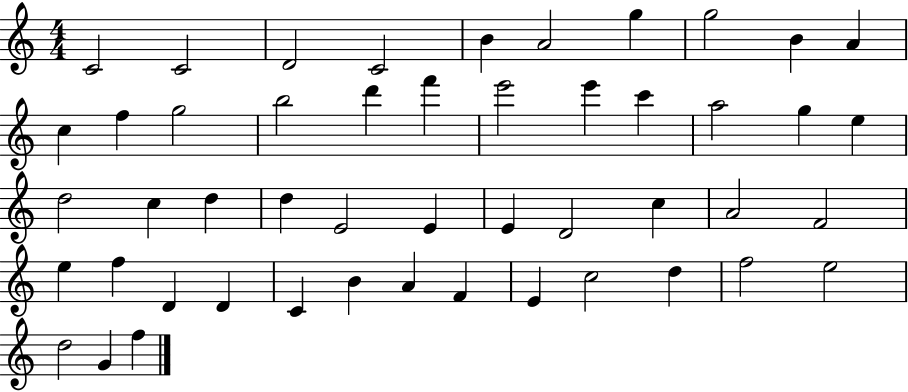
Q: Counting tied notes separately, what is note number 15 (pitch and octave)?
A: D6